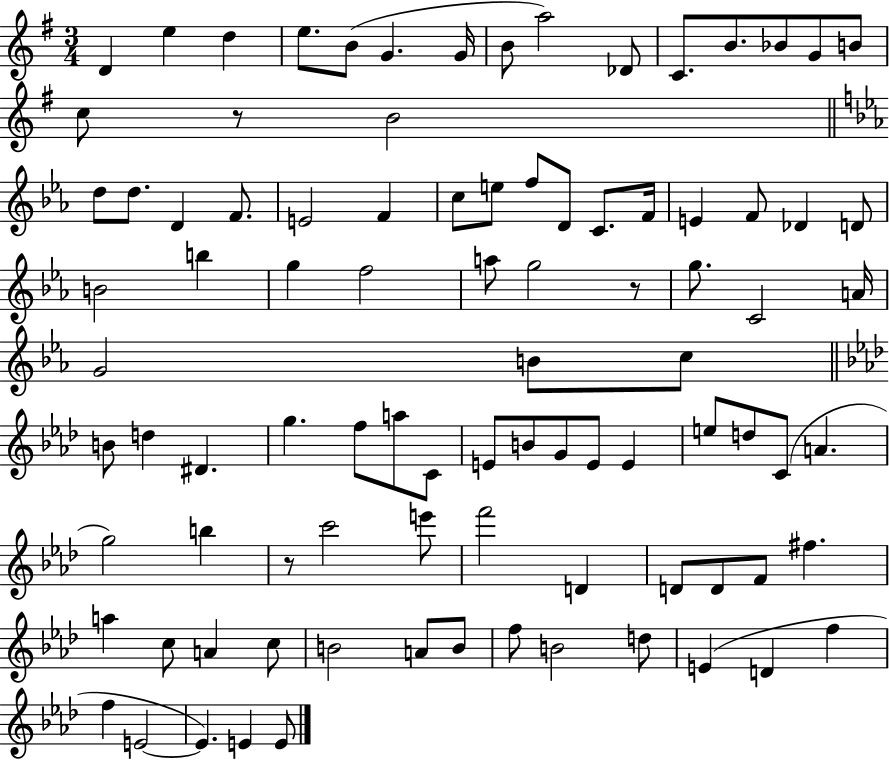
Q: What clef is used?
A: treble